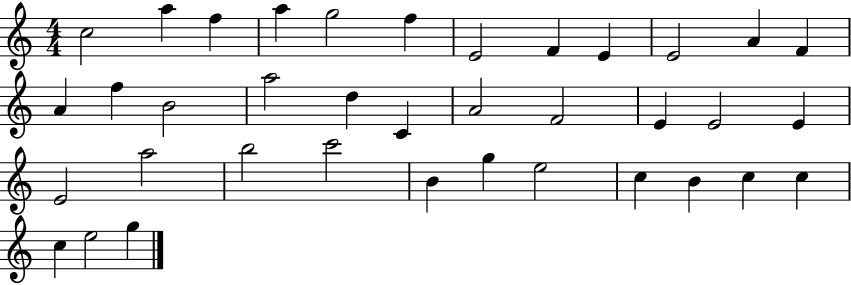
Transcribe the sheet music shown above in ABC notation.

X:1
T:
M:4/4
L:1/8
K:C
c4 a2 f2 | a2 g4 f2 | E4 F2 E2 | E4 A2 F2 |
A2 f2 B4 | a4 d2 C2 | A4 F4 | E2 E4 E2 |
E4 a4 | b4 c'4 | B2 g2 e4 | c2 B2 c2 c2 |
c2 e4 g2 |]